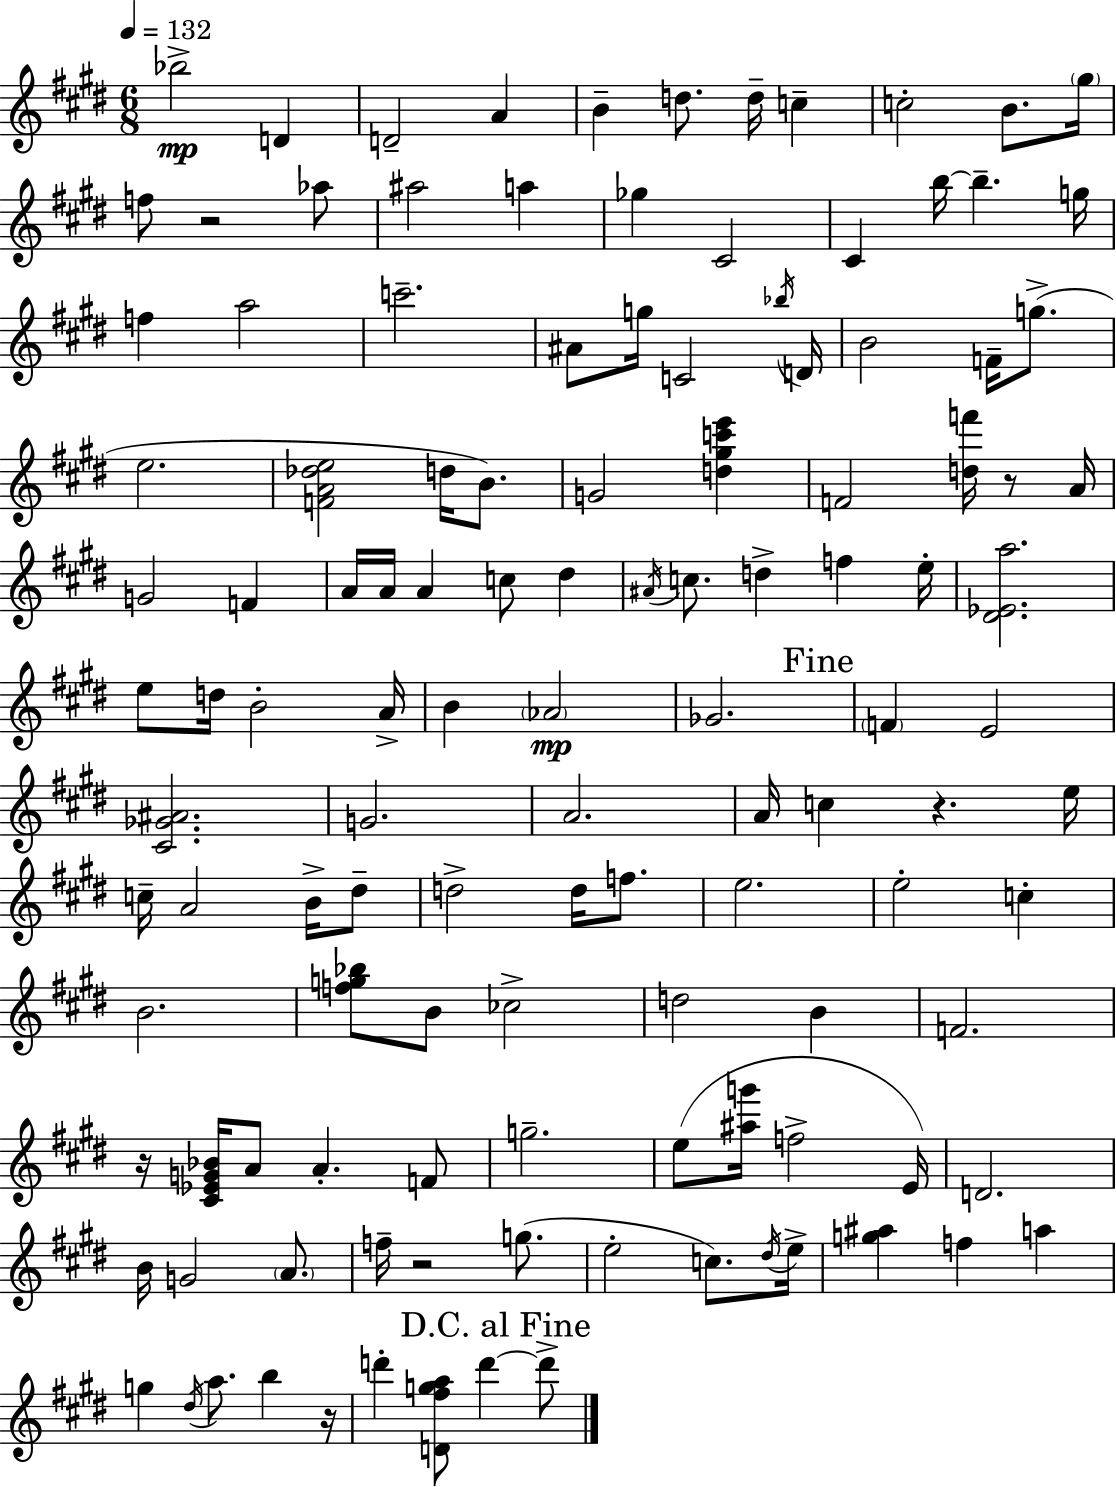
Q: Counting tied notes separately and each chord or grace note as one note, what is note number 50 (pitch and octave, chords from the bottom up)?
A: C5